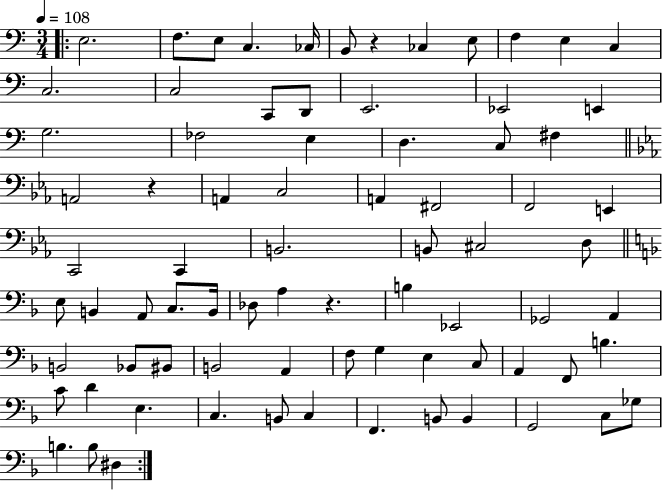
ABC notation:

X:1
T:
M:3/4
L:1/8
Q:1/4=108
K:C clef=bass
|: E,6 | F,3/2 E, C,3 _C,/2 | B,, z2 _C,2 E, | F,2 E,2 C,2 |
C,6 | C,4 C,, D,, | E,,6 | _E,,4 =E,,2 |
G,6 | _F,4 E,2 | D,3 C, ^F,2 ||
K:Eb clef=bass
=A,,4 z2 | =A,,2 C,4 | =A,,2 ^F,,4 | F,,4 =E,,2 |
C,,4 C,,2 | =B,,6 | =B,, ^C,4 D, ||
K:F clef=bass
E, =B,,2 A,, C,3/2 =B,,/2 | _D, A,2 z3 | =B,2 _E,,4 | _G,,4 A,,2 |
=B,,4 _B,, ^B,, | =B,,4 A,,2 | F, G,2 E,2 C, | A,,2 F,, =B,3 |
C D2 E,3 | C,3 =B,, C,2 | F,,3 =B,, =B,,2 | G,,4 C, _G, |
=B,3 =B, ^D,2 :|